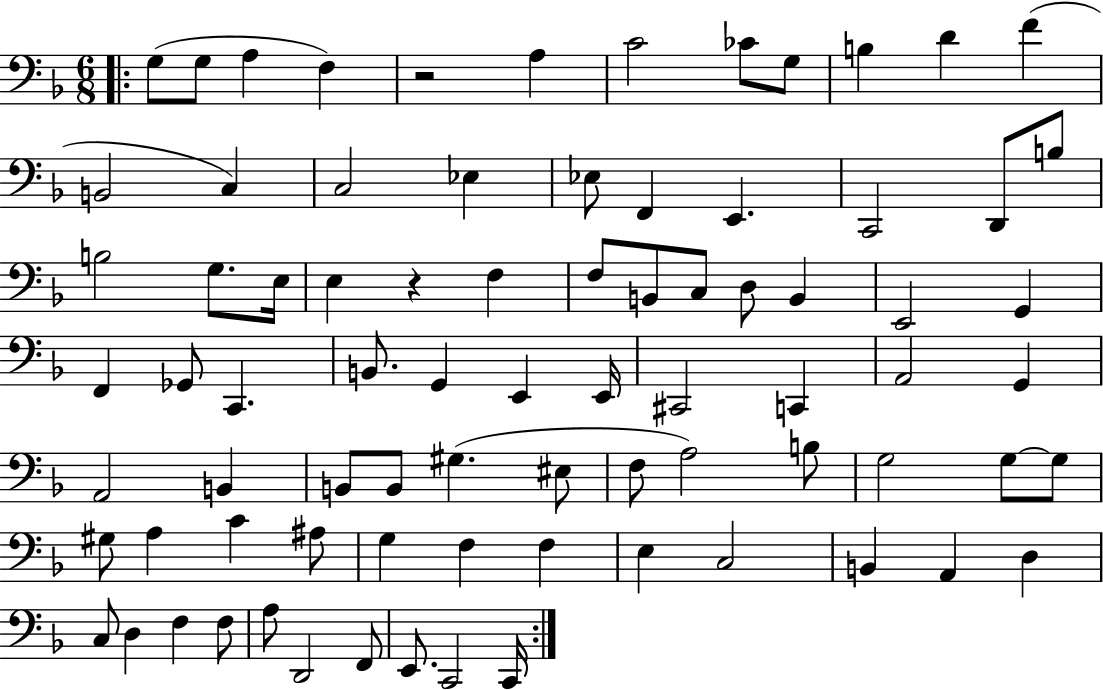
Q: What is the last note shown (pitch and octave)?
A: C2